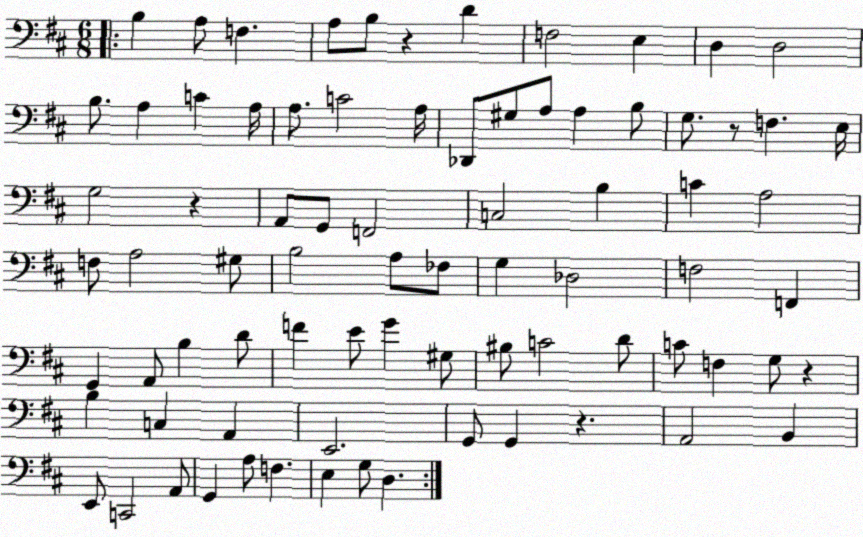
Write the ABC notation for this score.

X:1
T:
M:6/8
L:1/8
K:D clef=bass
|: B,2 A, =F,3 | A, B, z2 D2 | =F,4 E,2 | D,2 D,4 |
B,3/2 A,2 =C2 A,/2 | A,3/2 =C4 A,/2 | _D,, ^G, A, A,2 B, | G,3/2 z =F,3 E,/2 |
G,4 z2 | A,, G,, =F,,4 | =C,4 B,2 | =C2 A,4 |
=F, A,4 ^G, | B,4 A, _F, | G,2 _D,4 | =F,4 =F,,2 |
G,,2 A,, B,2 D | =F2 E G2 ^G, | ^B, =C4 D | =C =F,2 G, z2 |
B,2 =C,2 A,,2 | E,,6 | G,, G,,2 z3 | A,,4 B,,2 |
E,, =C,,4 A,, | G,,2 A, =F,3 | E,2 G, D,3 :|